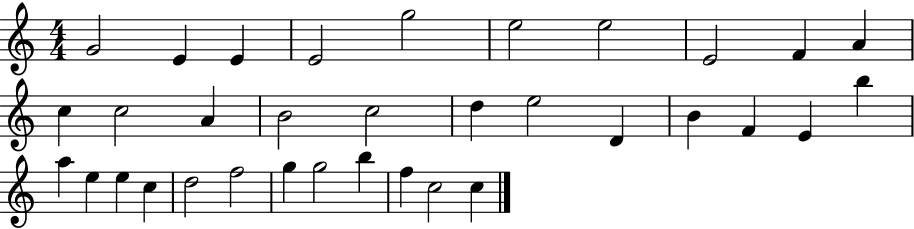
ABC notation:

X:1
T:
M:4/4
L:1/8
K:C
G4 E2 E2 | E4 g4 | e4 e4 | E4 F2 A2 |
c2 c4 A2 | B4 c4 | d2 e4 D2 | B2 F2 E2 b2 |
a2 e2 e2 c2 | d4 f4 | g2 g4 b2 | f2 c4 c2 |]